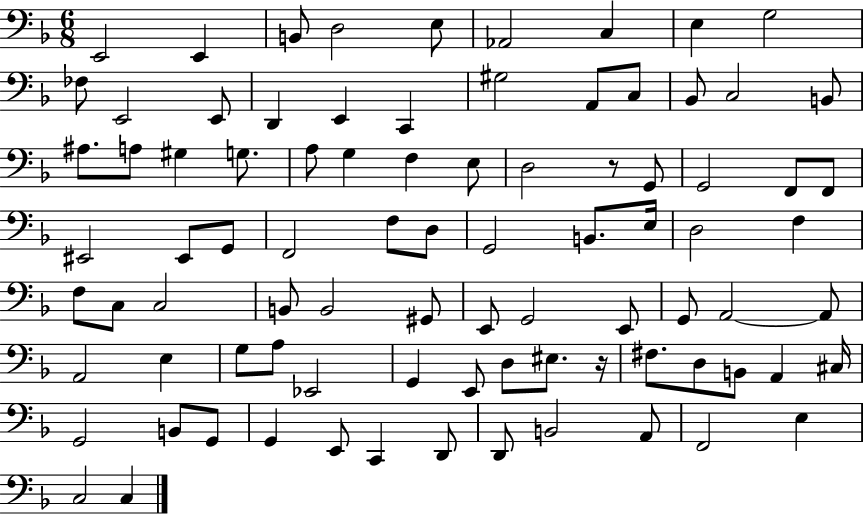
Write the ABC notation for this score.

X:1
T:
M:6/8
L:1/8
K:F clef=bass
E,,4 E,,2 | =B,, D,4 E, | _A,,4 C,2 | E,2 G,4 |
_F, E,,4 E,, | D,,2 E,,2 C,,2 | ^G,4 A,, C, | B,, C,4 =B,, |
^A,3/2 =A, ^G,2 =G,3/2 | A, G,2 F,2 E, | D,4 z G,, | G,,4 F,, F,, |
^E,,4 ^E,, G,, | F,,4 F, D, | G,,4 =B,,3/2 E,/2 | D,4 F,2 |
F, C, C,4 | =B,, =B,,4 ^G,, | E,, G,,4 E,, | G,, A,,4- A,, |
A,,4 E,2 | G, A, _E,,4 | G,,2 E,, D, ^E,3/2 z/2 | ^F,3/2 D, =B,, A,,2 ^C,/2 |
G,,4 =B,, G,, | G,,2 E,, C,,2 D,, | D,, =B,,4 A,, | F,,4 E,2 |
C,4 C,2 |]